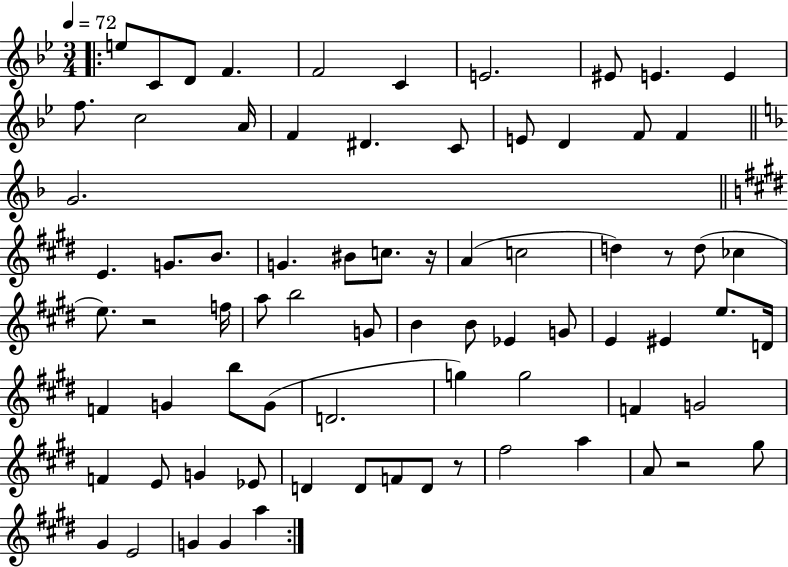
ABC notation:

X:1
T:
M:3/4
L:1/8
Q:1/4=72
K:Bb
|: =e C D F3 | F4 C2 | =E6 | ^E =E3 =E2 |
f3/2 c4 A/2 | F2 ^D3 C | =E D2 F F2 ||
K:Dm
G6 ||
K:E
E3 =G3/2 B3/2 | =G3 ^B =c3/2 z/2 | (A2 =c4 | =d2) z (=d _c2 |
e3/2) z4 =f/2 | a b4 =G | B2 B _E2 =G | E2 ^E2 =e3/2 =D/2 |
=F2 =G2 b (=G | =D6 | =g2) =g4 | =F2 =G4 |
=F2 E =G2 _E | =D2 =D =F =D z | f4 a2 | A z4 g |
G2 E4 | =G2 =G2 a2 :|